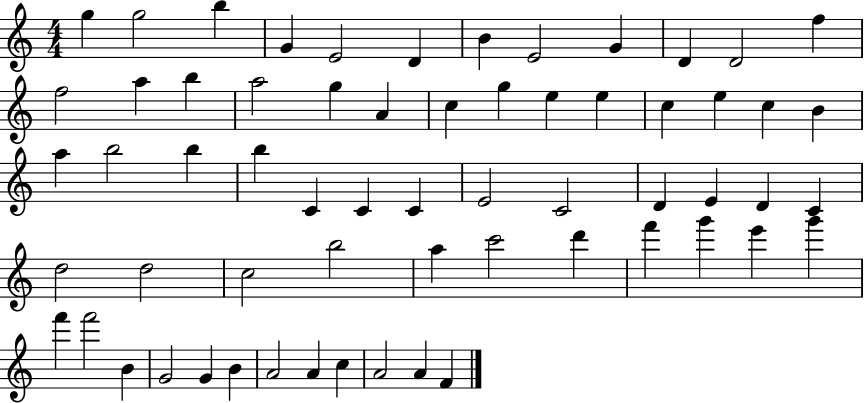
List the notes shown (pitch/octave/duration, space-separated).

G5/q G5/h B5/q G4/q E4/h D4/q B4/q E4/h G4/q D4/q D4/h F5/q F5/h A5/q B5/q A5/h G5/q A4/q C5/q G5/q E5/q E5/q C5/q E5/q C5/q B4/q A5/q B5/h B5/q B5/q C4/q C4/q C4/q E4/h C4/h D4/q E4/q D4/q C4/q D5/h D5/h C5/h B5/h A5/q C6/h D6/q F6/q G6/q E6/q G6/q F6/q F6/h B4/q G4/h G4/q B4/q A4/h A4/q C5/q A4/h A4/q F4/q